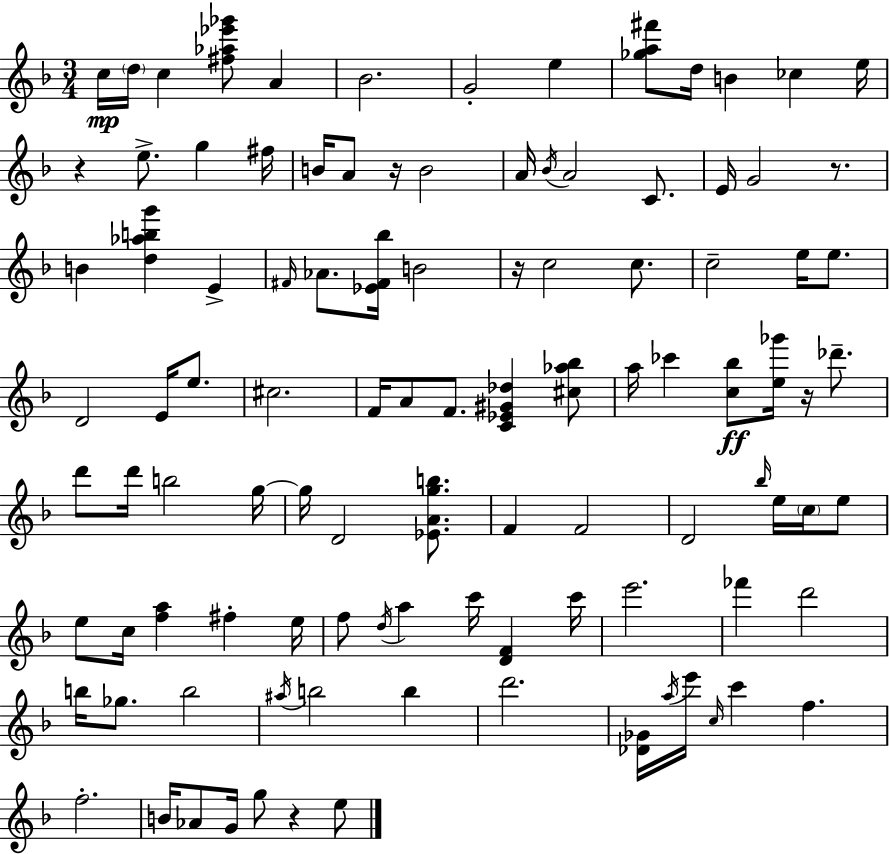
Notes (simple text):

C5/s D5/s C5/q [F#5,Ab5,Eb6,Gb6]/e A4/q Bb4/h. G4/h E5/q [Gb5,A5,F#6]/e D5/s B4/q Cb5/q E5/s R/q E5/e. G5/q F#5/s B4/s A4/e R/s B4/h A4/s {Bb4/s} A4/h C4/e. E4/s G4/h R/e. B4/q [D5,Ab5,B5,G6]/q E4/q {F#4/s} Ab4/e. [Eb4,F#4,Bb5]/s B4/h R/s C5/h C5/e. C5/h E5/s E5/e. D4/h E4/s E5/e. C#5/h. F4/s A4/e F4/e. [C4,Eb4,G#4,Db5]/q [C#5,Ab5,Bb5]/e A5/s Cb6/q [C5,Bb5]/e [E5,Gb6]/s R/s Db6/e. D6/e D6/s B5/h G5/s G5/s D4/h [Eb4,A4,G5,B5]/e. F4/q F4/h D4/h {Bb5/s} E5/s C5/s E5/e E5/e C5/s [F5,A5]/q F#5/q E5/s F5/e {D5/s} A5/q C6/s [D4,F4]/q C6/s E6/h. Fb6/q D6/h B5/s Gb5/e. B5/h {A#5/s} B5/h B5/q D6/h. [Db4,Gb4]/s {A5/s} E6/s {C5/s} C6/q F5/q. F5/h. B4/s Ab4/e G4/s G5/e R/q E5/e